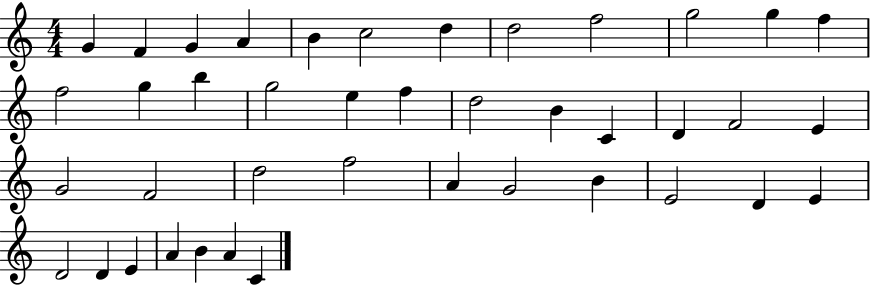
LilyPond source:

{
  \clef treble
  \numericTimeSignature
  \time 4/4
  \key c \major
  g'4 f'4 g'4 a'4 | b'4 c''2 d''4 | d''2 f''2 | g''2 g''4 f''4 | \break f''2 g''4 b''4 | g''2 e''4 f''4 | d''2 b'4 c'4 | d'4 f'2 e'4 | \break g'2 f'2 | d''2 f''2 | a'4 g'2 b'4 | e'2 d'4 e'4 | \break d'2 d'4 e'4 | a'4 b'4 a'4 c'4 | \bar "|."
}